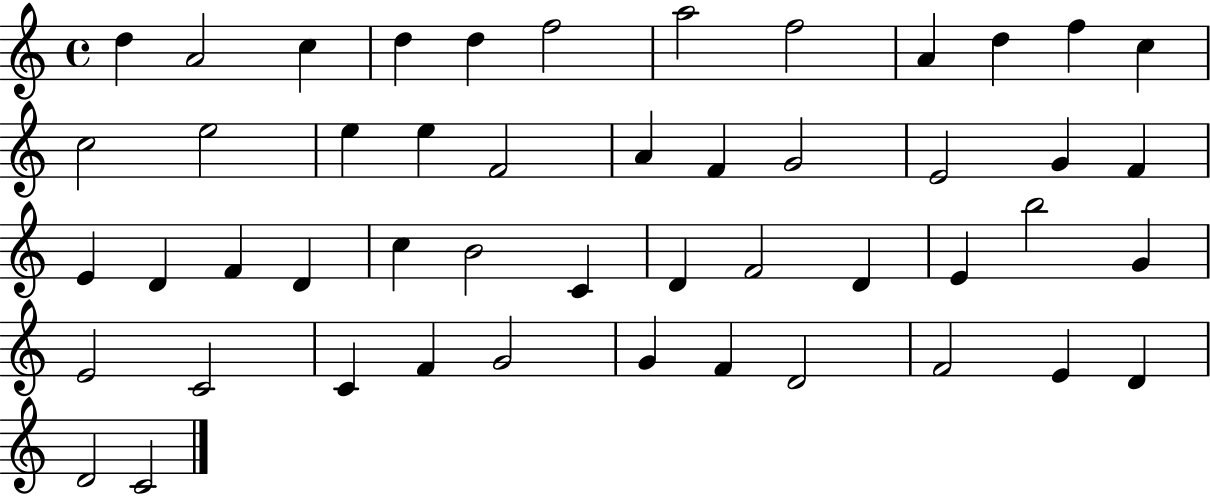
D5/q A4/h C5/q D5/q D5/q F5/h A5/h F5/h A4/q D5/q F5/q C5/q C5/h E5/h E5/q E5/q F4/h A4/q F4/q G4/h E4/h G4/q F4/q E4/q D4/q F4/q D4/q C5/q B4/h C4/q D4/q F4/h D4/q E4/q B5/h G4/q E4/h C4/h C4/q F4/q G4/h G4/q F4/q D4/h F4/h E4/q D4/q D4/h C4/h